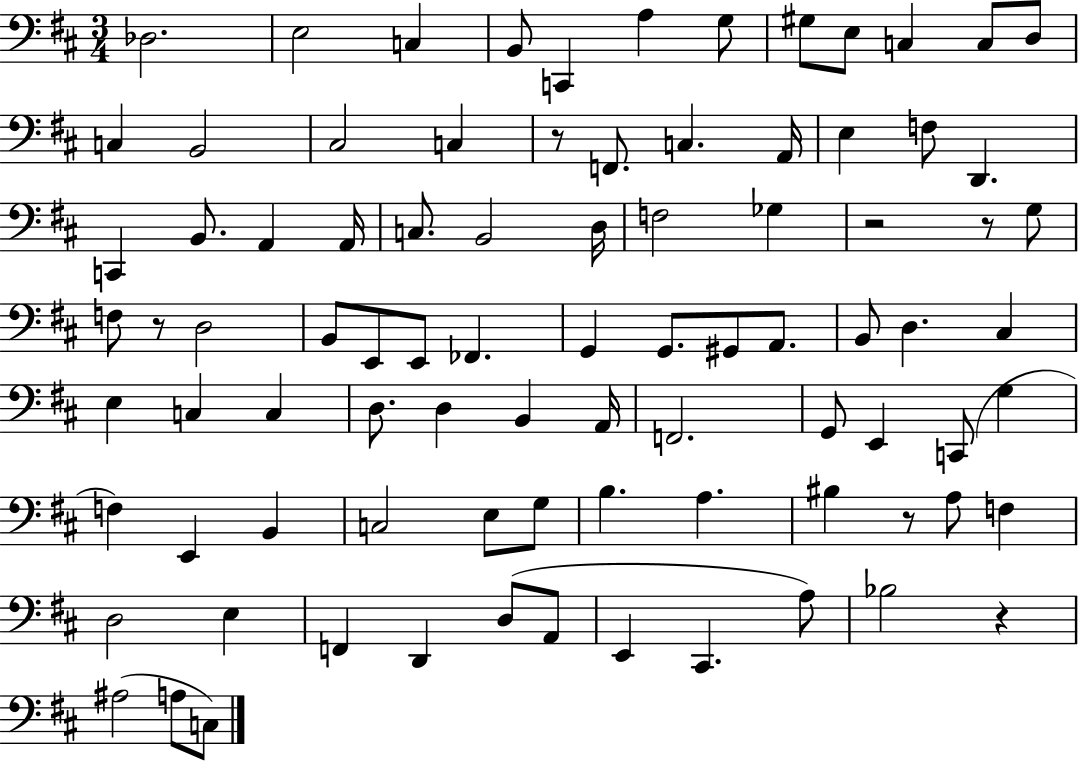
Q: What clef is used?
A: bass